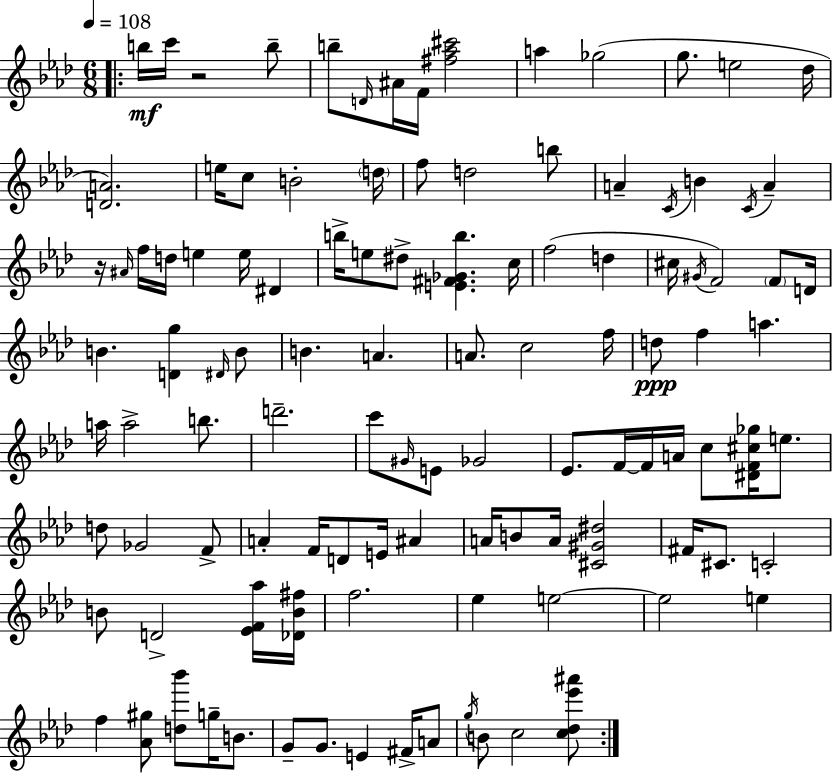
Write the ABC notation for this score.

X:1
T:
M:6/8
L:1/8
Q:1/4=108
K:Ab
|: !mf!=b/2 c'/2 z4 !tenuto!=b | !tenuto!=b {=D/2} ^A/2 F/2 [^f_a^c']4 | =a2 (_g4 | g3/2 =e4 d/2 |
[=D=A]6) | =e/2 c .=B4 =d/2 | f =d4 =b | !tenuto!=A2 {/C/2} =B2 {/C/2} !tenuto!=A2 |
z/2 {^A/2} f/2 =d/2 =e2 =e/2 ^D2 | !accent!=b/2 =e !accent!^d [=E^F_G=b]3 c/2 | (f4 =d2 | ^c/2 {/^G/2} F4) F =D/2 |
=B3 [=Dg]2 {^D/2} =B | =B3 =A3 | =A3/2 c4 f/2 | !ppp!=d f2 =a3 |
=a/2 !accent!=a4 =b3/2 | !tenuto!=d'6 | c' {^G/2} =E _G4 | E3/2 F/2- F/2 =A/2 c [^DF^c_g]/2 =e3/2 |
=d _G4 !accent!F | .=A2 F/2 =D =E/2 ^A2 | =A/2 =B =A/2 [^C^G^d]4 | ^F/2 ^C3/2 .=C4 |
=B !accent!=D4 [EFa]/2 [_D=B^f]/2 | f6 | e2 =e4- | =e4 =e2 |
f2 [A^g] [=db'] !tenuto!=g/2 =B3/2 | !tenuto!G G3/2 =E2 !accent!^F/2 =A | {/g/2} =B c4 [cde'^a'] :|